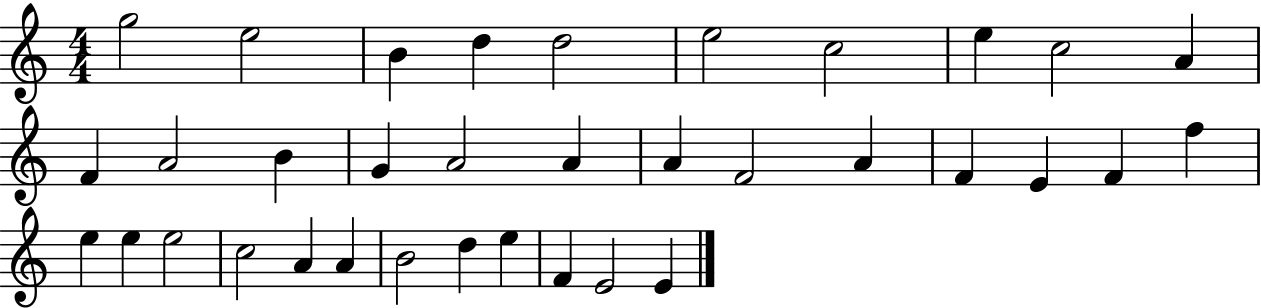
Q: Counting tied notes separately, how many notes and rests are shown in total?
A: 35